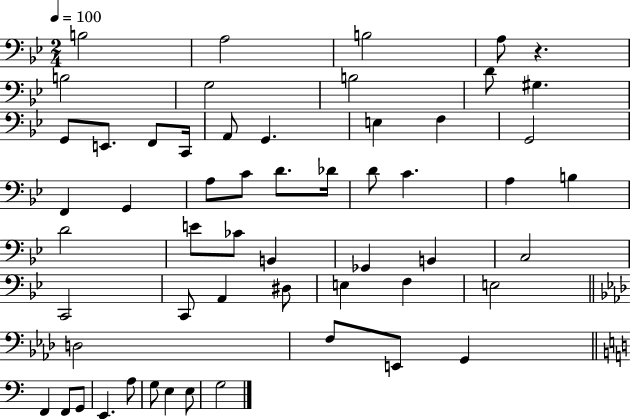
{
  \clef bass
  \numericTimeSignature
  \time 2/4
  \key bes \major
  \tempo 4 = 100
  b2 | a2 | b2 | a8 r4. | \break b2 | g2 | b2 | d'8 gis4. | \break g,8 e,8. f,8 c,16 | a,8 g,4. | e4 f4 | g,2 | \break f,4 g,4 | a8 c'8 d'8. des'16 | d'8 c'4. | a4 b4 | \break d'2 | e'8 ces'8 b,4 | ges,4 b,4 | c2 | \break c,2 | c,8 a,4 dis8 | e4 f4 | e2 | \break \bar "||" \break \key aes \major d2 | f8 e,8 g,4 | \bar "||" \break \key c \major f,4 f,8 g,8 | e,4. a8 | g8 e4 e8 | g2 | \break \bar "|."
}